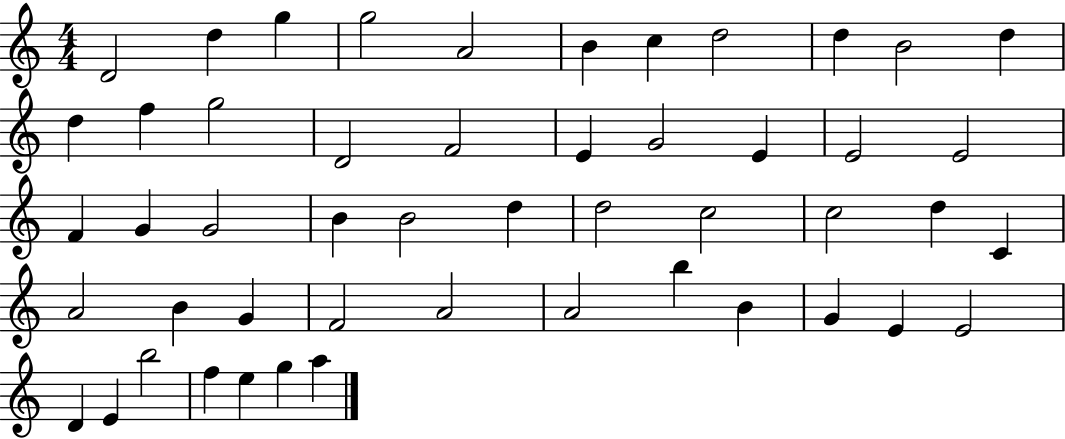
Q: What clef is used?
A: treble